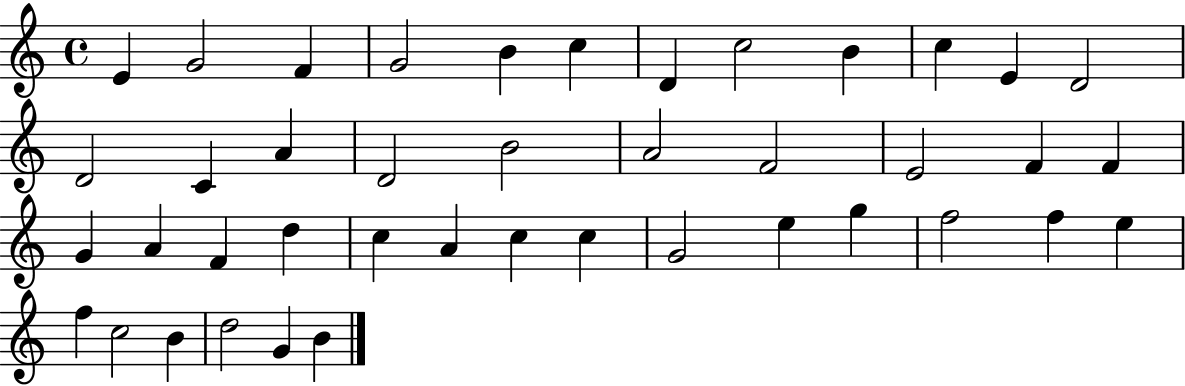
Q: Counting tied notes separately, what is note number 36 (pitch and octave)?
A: E5